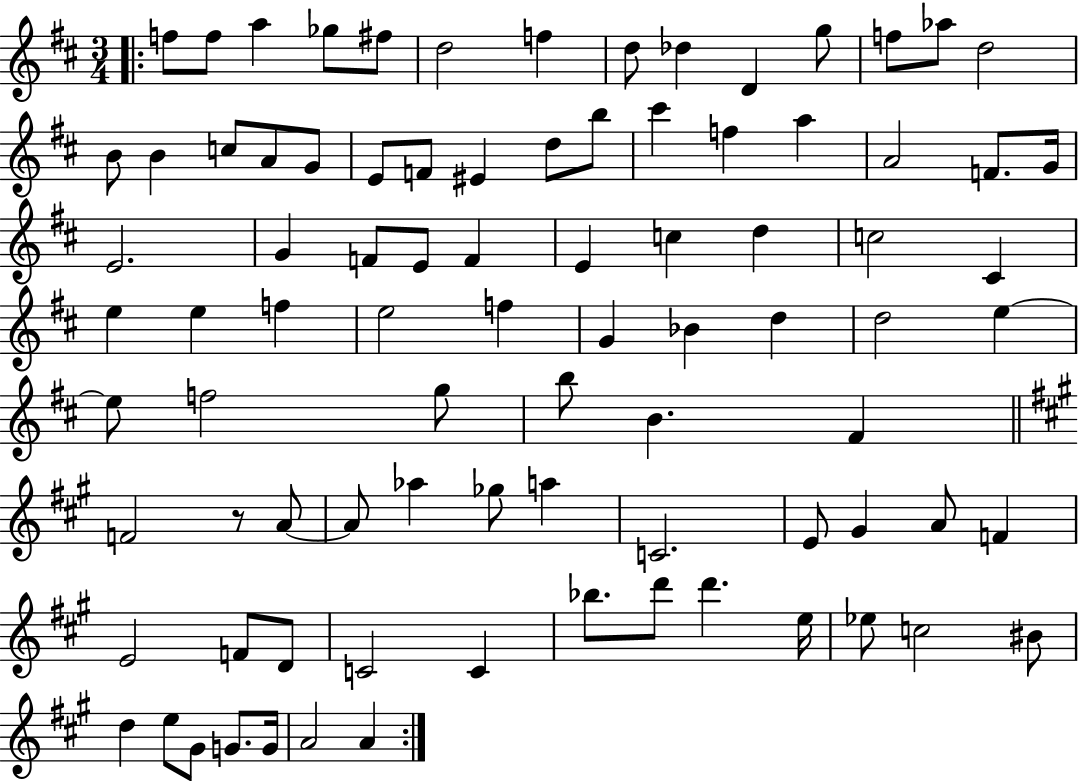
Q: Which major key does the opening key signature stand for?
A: D major